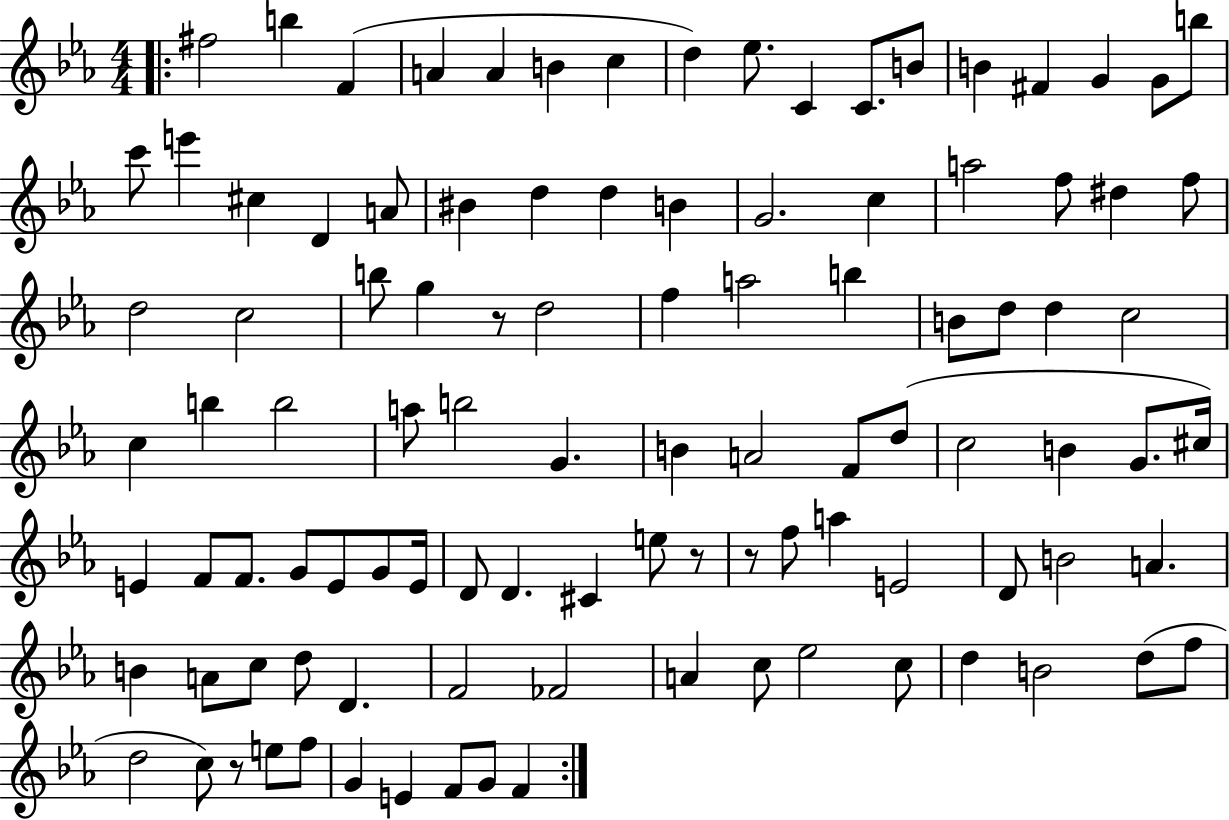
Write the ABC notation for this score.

X:1
T:
M:4/4
L:1/8
K:Eb
|: ^f4 =b2 (=F2 | =A2 =A2 =B2 c2 | d2) e3/2 C2 C3/2 =B | =B2 ^F2 G2 G =b |
c' =e'2 ^c2 D2 =A | ^B2 d2 d2 =B2 | G6 c2 | =a4 f ^d2 f |
d4 c4 | =b g2 z d4 | f2 =a4 =b2 | =B d d2 c4 |
c2 =b2 =b4 | =a =b4 G3 | =B2 =A4 F (d | c4 =B2 G3/2 ^c/2) |
=E2 F F3/2 G =E G =E/2 | D D3 ^C2 =e z | z f =a2 =E4 | D =B4 =A3 |
=B2 =A c d D3 | F4 _F4 | =A2 c e4 c | d2 =B4 (d f |
d4 c) z =e f | G2 =E2 F G F2 :|